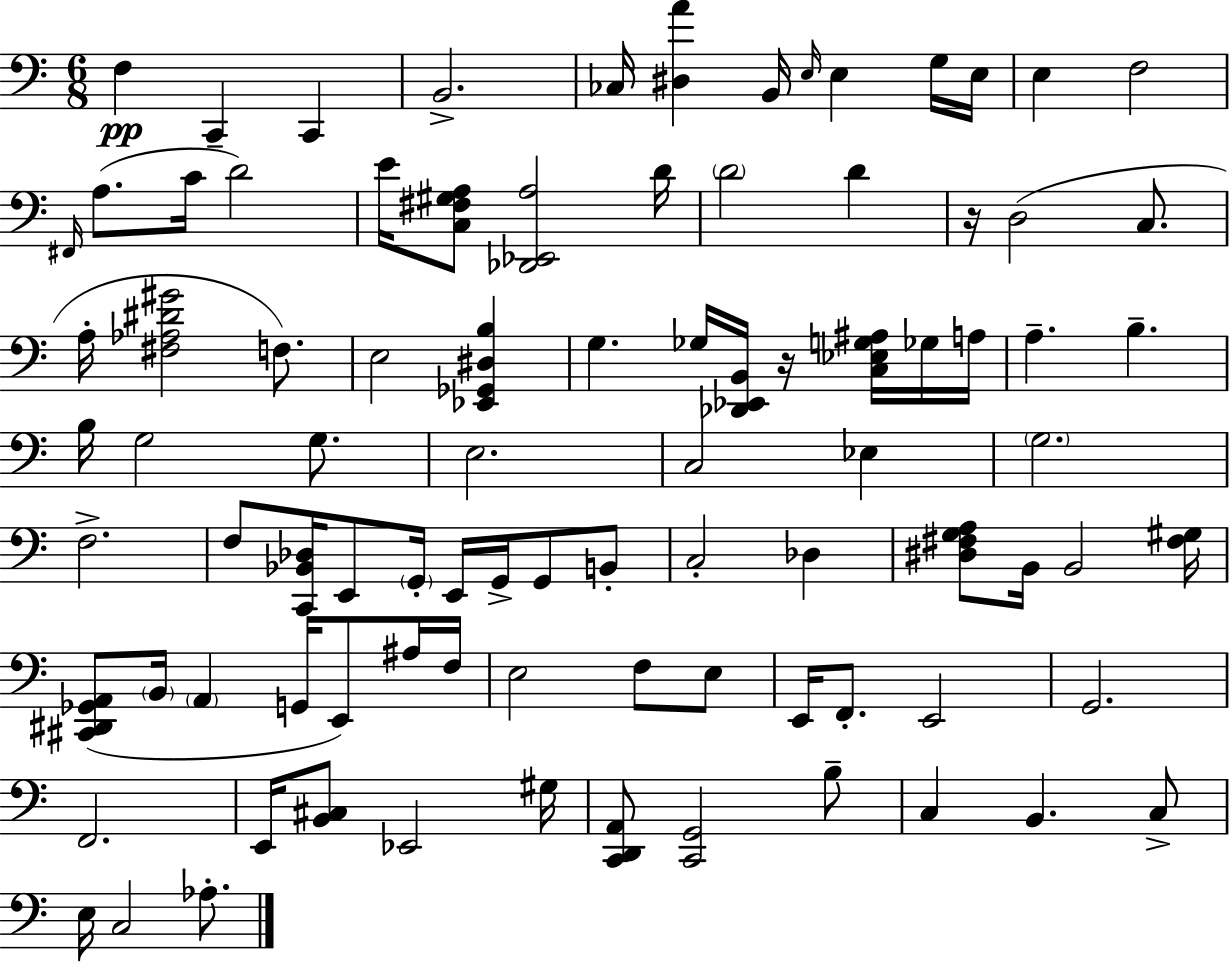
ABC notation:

X:1
T:
M:6/8
L:1/8
K:C clef=bass
!pp!F,2 !tenuto!C,,2 C,,2 | !accent!B,,6 | _C,/2 [^D,A]2 B,,/2 {E,/2} E,2 G,/2 E,/2 | E,2 F,4 |
{^F,,/2} (A,3/2 C/2 D4) | E/2 [C,^F,^G,A,] [_D,,_E,,A,]4 =D/2 | D4 D2 | z/2 (D,4 C,3/2 |
.A,/2 [^F,_A,^D^G]4 =F,3/2) | E,4 [_E,,_G,,^D,B,]2 | G,3 _G,/2 [_D,,_E,,B,,]/2 z/2 [C,_E,=G,^A,]/2 _G,/2 =A,/2 | !tenuto!A,3 !tenuto!B,3 |
B,/2 G,4 G,3/2 | E,6 | C,4 _E,2 | G,6 |
!accent!F,6 | F, [C,,_B,,_D,]/2 E,, .G,,/2 E,,/2 !accent!G,,/2 G,, .=B,, | .C,4 _D,2 | [^D,^F,G,A,] B,,/2 B,,4 [^F,^G,]/2 |
([^C,,^D,,_G,,A,,] B,,/2 A,,2 =G,,/2 E,,) ^A,/2 F,/2 | E,4 F, E, | E,,/2 .F,,3/2 E,,4 | G,,6 |
F,,6 | E,,/2 [B,,^C,] _E,,4 ^G,/2 | [C,,D,,A,,] [C,,G,,]4 !tenuto!B, | C,2 B,,3 !accent!C, |
E,/2 C,4 ._A,3/2 |]